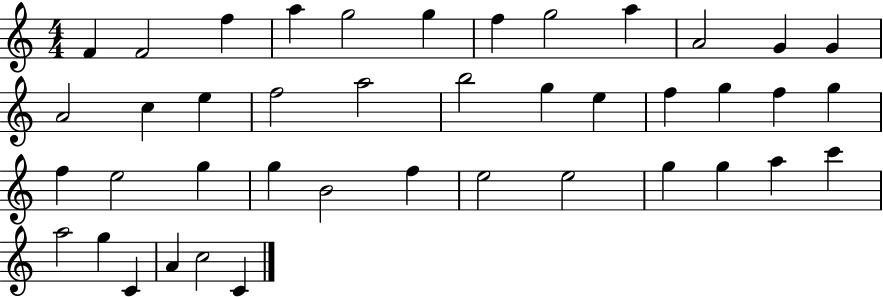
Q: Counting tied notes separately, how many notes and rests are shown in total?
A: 42